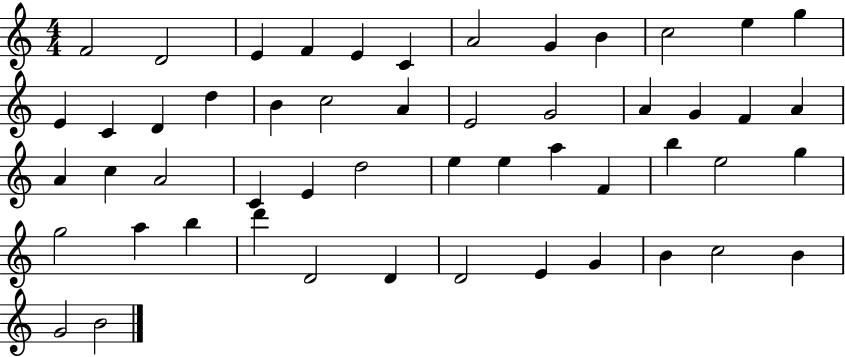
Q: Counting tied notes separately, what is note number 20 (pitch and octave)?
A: E4